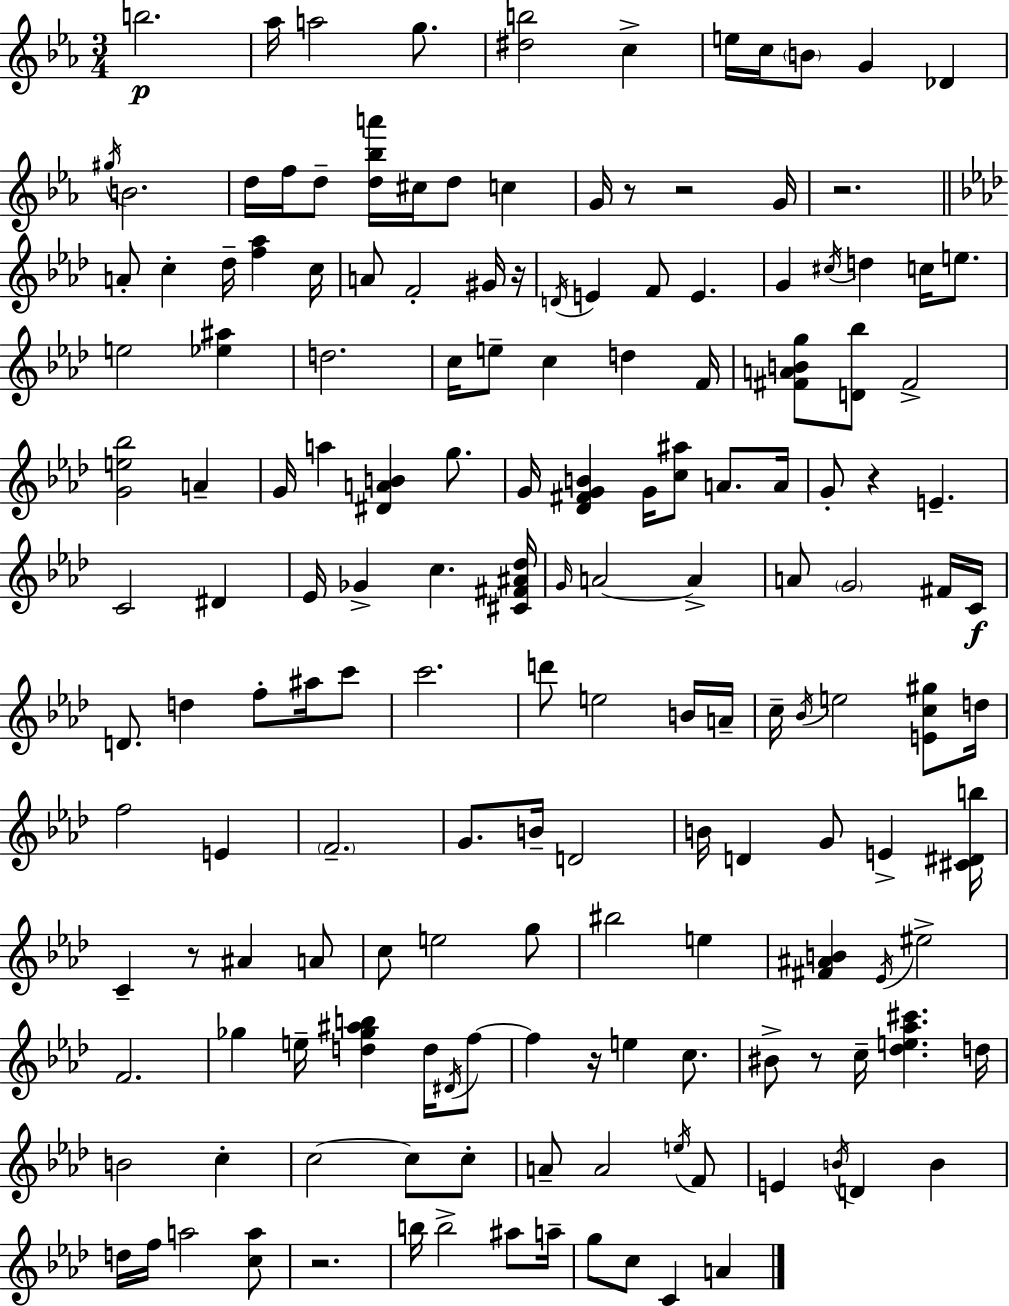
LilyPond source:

{
  \clef treble
  \numericTimeSignature
  \time 3/4
  \key ees \major
  b''2.\p | aes''16 a''2 g''8. | <dis'' b''>2 c''4-> | e''16 c''16 \parenthesize b'8 g'4 des'4 | \break \acciaccatura { gis''16 } b'2. | d''16 f''16 d''8-- <d'' bes'' a'''>16 cis''16 d''8 c''4 | g'16 r8 r2 g'16 | r2. | \break \bar "||" \break \key f \minor a'8-. c''4-. des''16-- <f'' aes''>4 c''16 | a'8 f'2-. gis'16 r16 | \acciaccatura { d'16 } e'4 f'8 e'4. | g'4 \acciaccatura { cis''16 } d''4 c''16 e''8. | \break e''2 <ees'' ais''>4 | d''2. | c''16 e''8-- c''4 d''4 f'16 | <fis' a' b' g''>8 <d' bes''>8 fis'2-> | \break <g' e'' bes''>2 a'4-- | g'16 a''4 <dis' a' b'>4 g''8. | g'16 <des' fis' g' b'>4 g'16 <c'' ais''>8 a'8. a'16 | g'8-. r4 e'4.-- | \break c'2 dis'4 | ees'16 ges'4-> c''4. <cis' fis' ais' des''>16 | \grace { g'16 } a'2~ a'4-> | a'8 \parenthesize g'2 fis'16 c'16\f | \break d'8. d''4 f''8-. ais''16 c'''8 | c'''2. | d'''8 e''2 b'16 a'16-- | c''16-- \acciaccatura { bes'16 } e''2 <e' c'' gis''>8 d''16 | \break f''2 e'4 | \parenthesize f'2.-- | g'8. b'16-- d'2 | b'16 d'4 g'8 e'4-> <cis' dis' b''>16 | \break c'4-- r8 ais'4 a'8 | c''8 e''2 g''8 | bis''2 e''4 | <fis' ais' b'>4 \acciaccatura { ees'16 } eis''2-> | \break f'2. | ges''4 e''16-- <d'' ges'' ais'' b''>4 d''16 \acciaccatura { dis'16 } f''8~ | f''4 r16 e''4 c''8. | bis'8-> r8 c''16-- <des'' e'' aes'' cis'''>4. d''16 | \break b'2 c''4-. | c''2~ c''8 c''8-. | a'8-- a'2 \acciaccatura { e''16 } f'8 | e'4 \acciaccatura { b'16 } d'4 b'4 | \break d''16 f''16 a''2 <c'' a''>8 | r2. | b''16 b''2-> ais''8 a''16-- | g''8 c''8 c'4 a'4 | \break \bar "|."
}